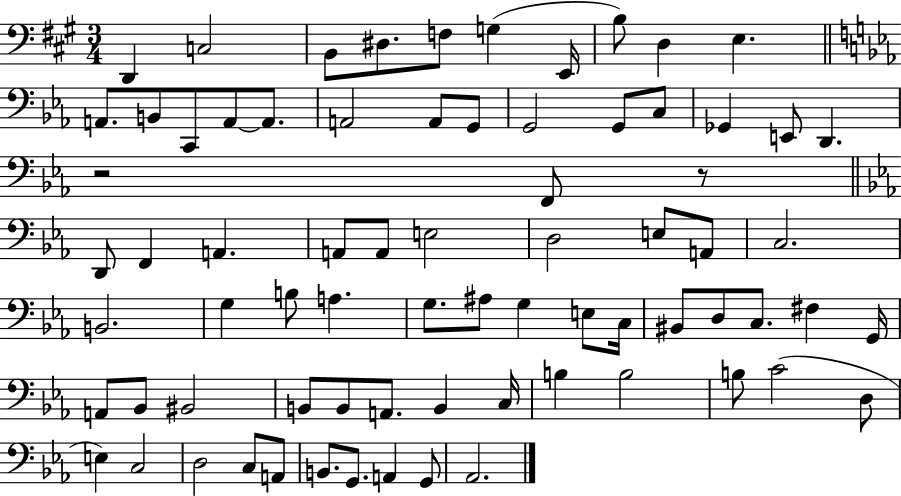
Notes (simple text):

D2/q C3/h B2/e D#3/e. F3/e G3/q E2/s B3/e D3/q E3/q. A2/e. B2/e C2/e A2/e A2/e. A2/h A2/e G2/e G2/h G2/e C3/e Gb2/q E2/e D2/q. R/h F2/e R/e D2/e F2/q A2/q. A2/e A2/e E3/h D3/h E3/e A2/e C3/h. B2/h. G3/q B3/e A3/q. G3/e. A#3/e G3/q E3/e C3/s B#2/e D3/e C3/e. F#3/q G2/s A2/e Bb2/e B#2/h B2/e B2/e A2/e. B2/q C3/s B3/q B3/h B3/e C4/h D3/e E3/q C3/h D3/h C3/e A2/e B2/e. G2/e. A2/q G2/e Ab2/h.